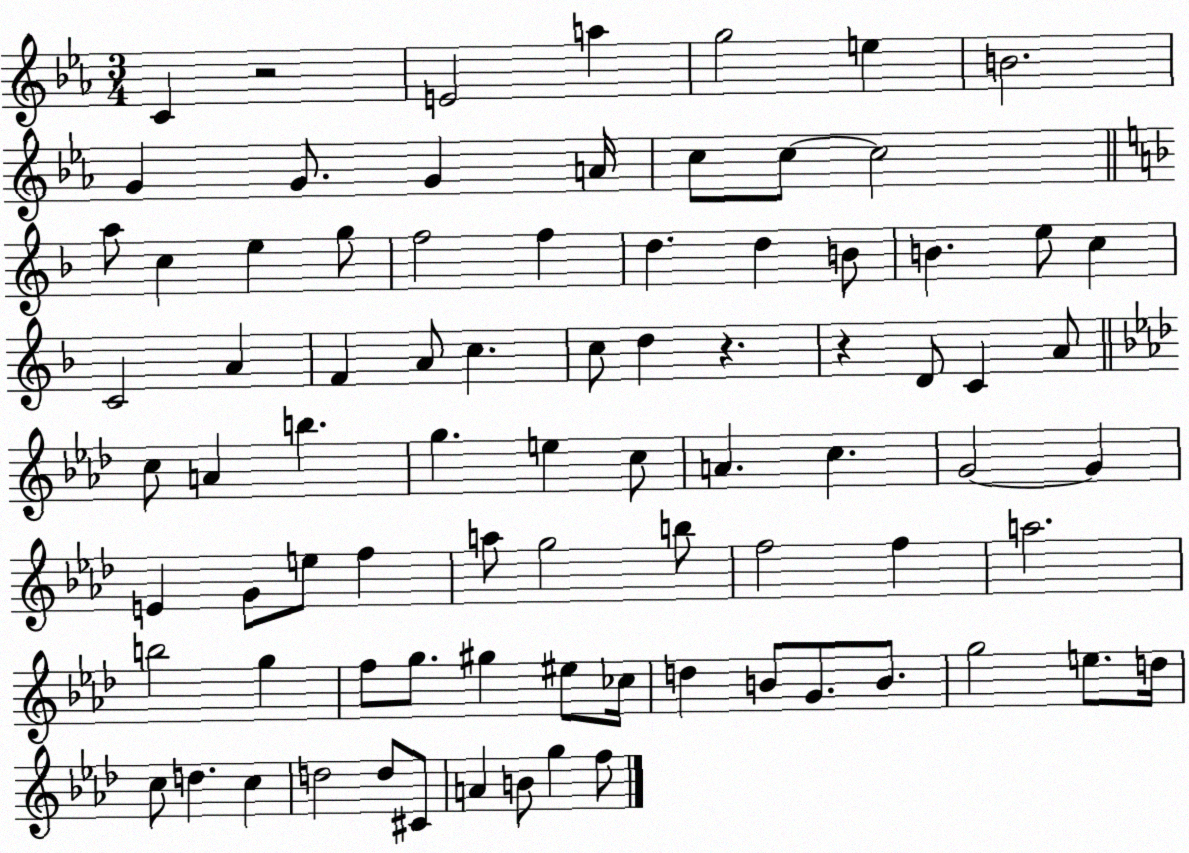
X:1
T:
M:3/4
L:1/8
K:Eb
C2 z4 | =E4 =a2 | g4 =e2 | =B6 |
G2 G3/2 G2 =A/2 | c c- c4 ||
K:Dm
a c2 e2 g | f4 f2 | d3 d2 =B | =B3 e c2 |
C4 A2 | F2 A c3 | c d2 z3 | z2 D C2 A ||
K:Fm
c =A2 =b3 | g3 =e2 c | =A3 c3 | G4- G2 |
=E2 G =e f2 | =a g4 =b | f4 f2 | =a6 |
=b4 g2 | f g3/2 ^g2 ^e _c/2 | =d2 =B G3/2 =B3/2 | g4 =e3/2 =d/2 |
c =d3 c2 | =d4 =d ^C | =A2 =B g2 f |]